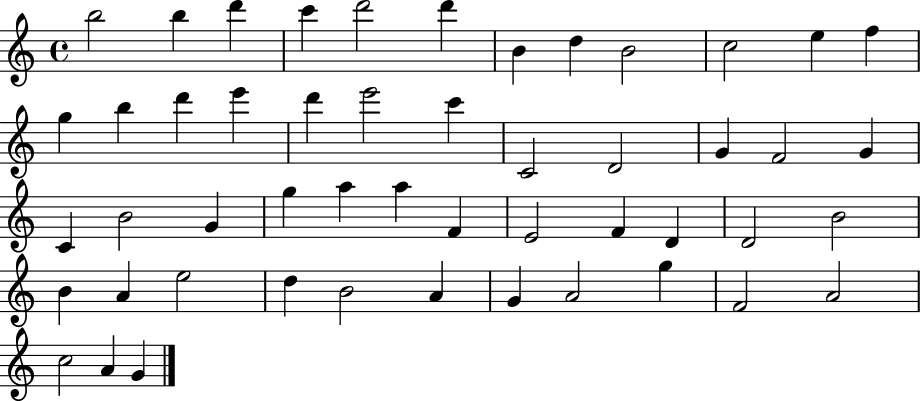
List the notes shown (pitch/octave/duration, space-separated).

B5/h B5/q D6/q C6/q D6/h D6/q B4/q D5/q B4/h C5/h E5/q F5/q G5/q B5/q D6/q E6/q D6/q E6/h C6/q C4/h D4/h G4/q F4/h G4/q C4/q B4/h G4/q G5/q A5/q A5/q F4/q E4/h F4/q D4/q D4/h B4/h B4/q A4/q E5/h D5/q B4/h A4/q G4/q A4/h G5/q F4/h A4/h C5/h A4/q G4/q